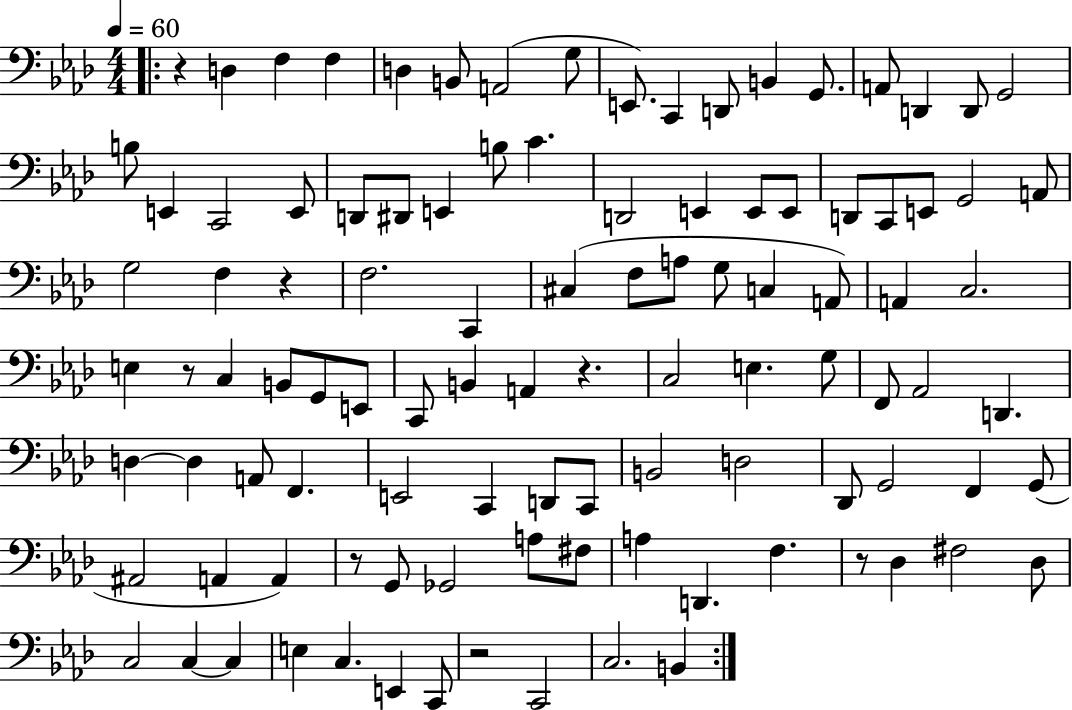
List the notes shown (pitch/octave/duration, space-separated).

R/q D3/q F3/q F3/q D3/q B2/e A2/h G3/e E2/e. C2/q D2/e B2/q G2/e. A2/e D2/q D2/e G2/h B3/e E2/q C2/h E2/e D2/e D#2/e E2/q B3/e C4/q. D2/h E2/q E2/e E2/e D2/e C2/e E2/e G2/h A2/e G3/h F3/q R/q F3/h. C2/q C#3/q F3/e A3/e G3/e C3/q A2/e A2/q C3/h. E3/q R/e C3/q B2/e G2/e E2/e C2/e B2/q A2/q R/q. C3/h E3/q. G3/e F2/e Ab2/h D2/q. D3/q D3/q A2/e F2/q. E2/h C2/q D2/e C2/e B2/h D3/h Db2/e G2/h F2/q G2/e A#2/h A2/q A2/q R/e G2/e Gb2/h A3/e F#3/e A3/q D2/q. F3/q. R/e Db3/q F#3/h Db3/e C3/h C3/q C3/q E3/q C3/q. E2/q C2/e R/h C2/h C3/h. B2/q